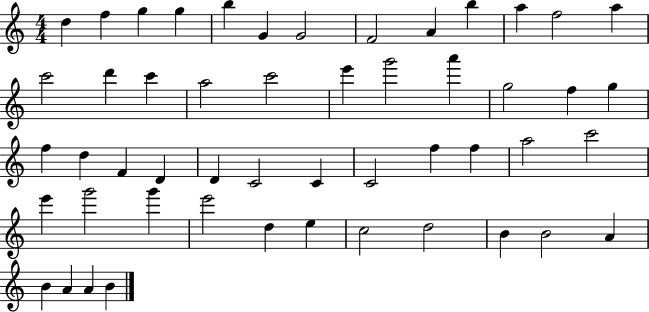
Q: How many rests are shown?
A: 0